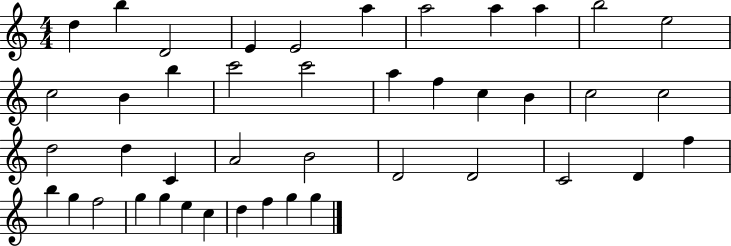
X:1
T:
M:4/4
L:1/8
K:C
d2 b2 D4 | E2 E4 a2 | a4 a2 a2 | b4 e4 |
c4 B2 b2 | c'4 c'4 | a2 f2 c2 B2 | c4 c4 |
d4 d2 C2 | A4 B4 | D4 D4 | C4 D2 f2 |
b2 g2 f4 | g2 g2 e2 c2 | d2 f2 g2 g2 |]